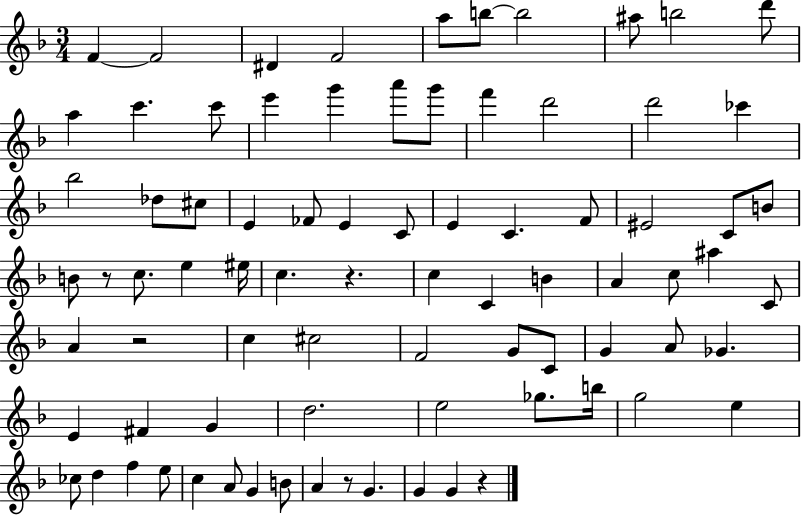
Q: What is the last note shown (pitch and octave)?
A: G4